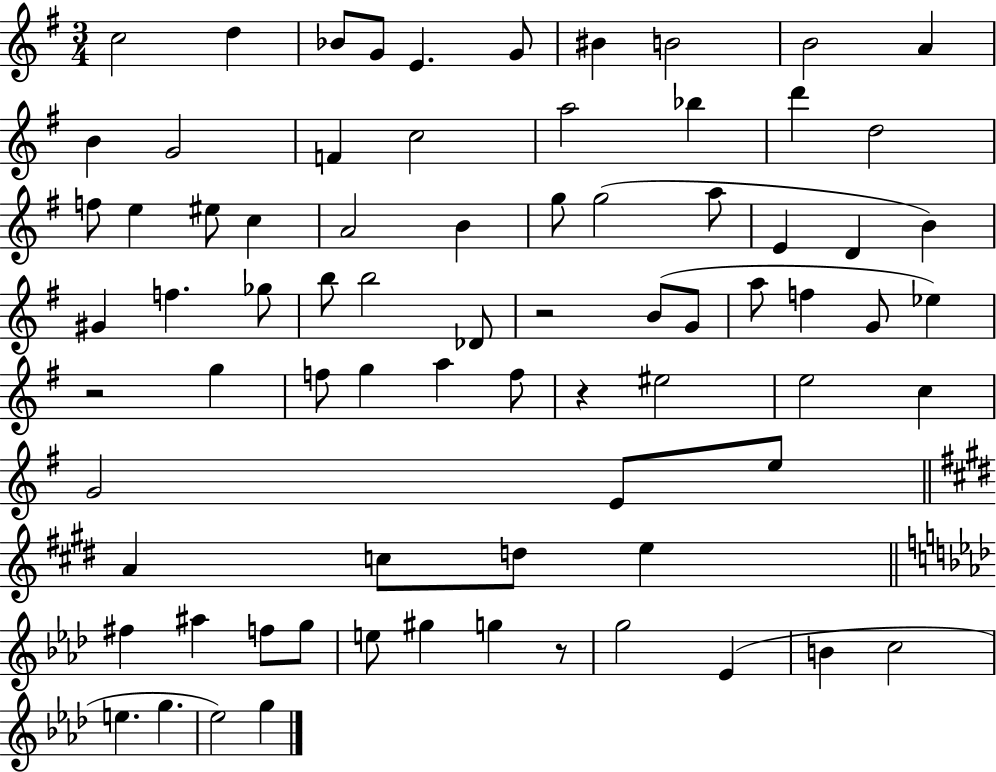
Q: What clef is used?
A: treble